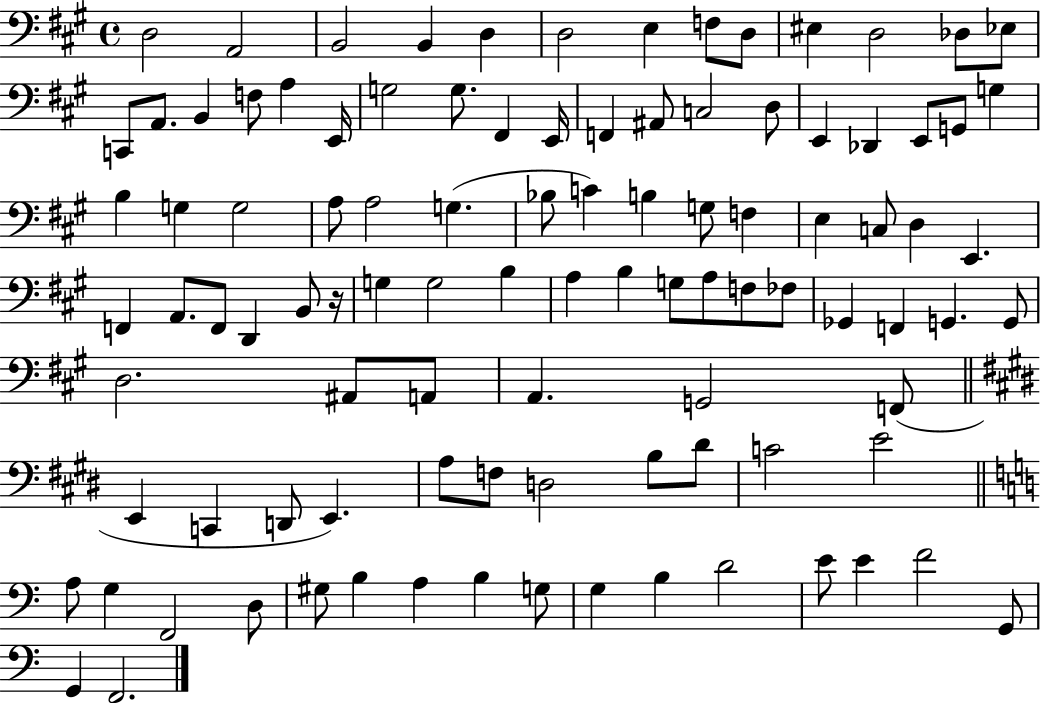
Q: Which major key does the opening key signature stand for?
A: A major